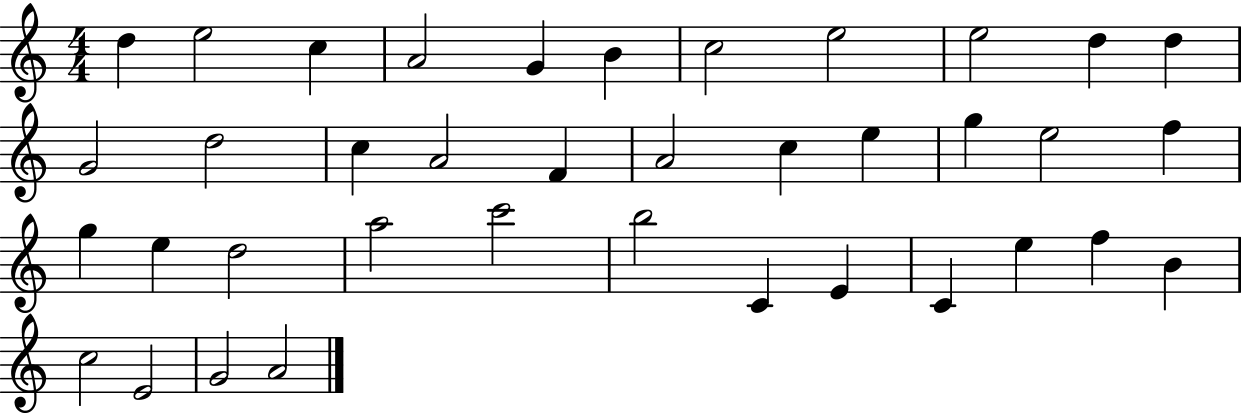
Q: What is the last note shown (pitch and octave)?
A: A4